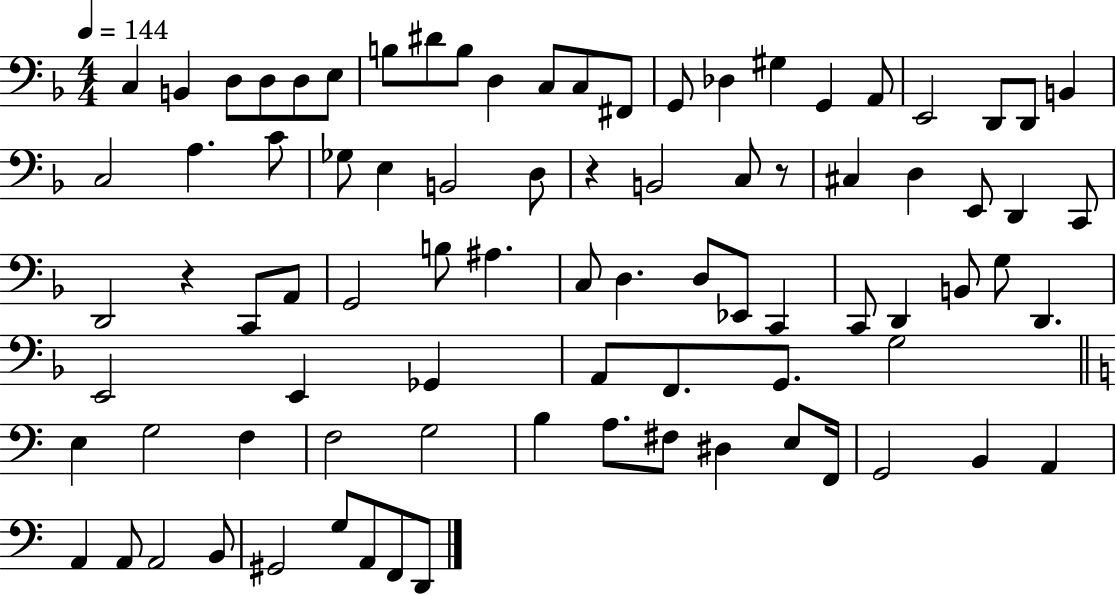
{
  \clef bass
  \numericTimeSignature
  \time 4/4
  \key f \major
  \tempo 4 = 144
  c4 b,4 d8 d8 d8 e8 | b8 dis'8 b8 d4 c8 c8 fis,8 | g,8 des4 gis4 g,4 a,8 | e,2 d,8 d,8 b,4 | \break c2 a4. c'8 | ges8 e4 b,2 d8 | r4 b,2 c8 r8 | cis4 d4 e,8 d,4 c,8 | \break d,2 r4 c,8 a,8 | g,2 b8 ais4. | c8 d4. d8 ees,8 c,4 | c,8 d,4 b,8 g8 d,4. | \break e,2 e,4 ges,4 | a,8 f,8. g,8. g2 | \bar "||" \break \key c \major e4 g2 f4 | f2 g2 | b4 a8. fis8 dis4 e8 f,16 | g,2 b,4 a,4 | \break a,4 a,8 a,2 b,8 | gis,2 g8 a,8 f,8 d,8 | \bar "|."
}